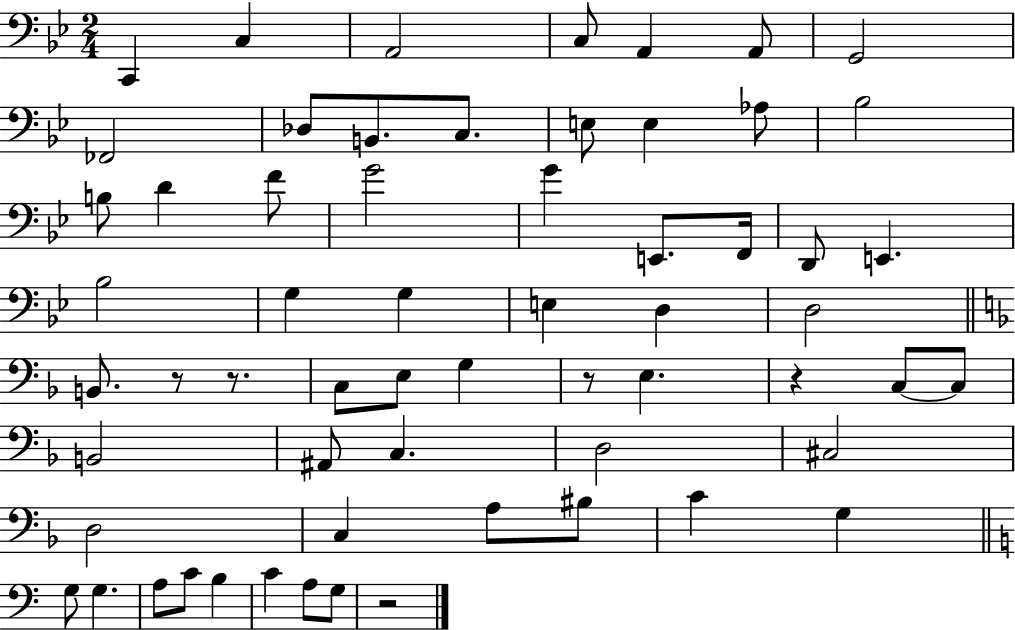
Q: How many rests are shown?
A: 5